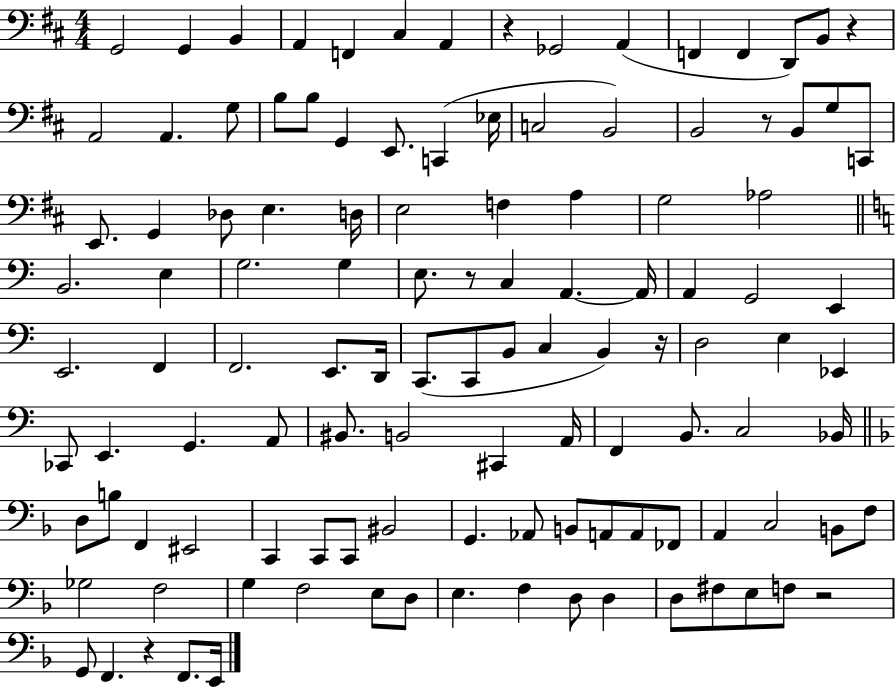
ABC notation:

X:1
T:
M:4/4
L:1/8
K:D clef=bass
G,,4 G,,2 B,,2 | A,,2 =F,,2 C,2 A,,2 | z2 _G,,4 (A,,2 | =F,,2 =F,,2 D,,) B,, z2 |
A,,4 A,,3 G, | B, B, G,,2 E,,3/2 (=C,,2 _E,/2 | =C,4 B,,4) | B,,4 z B,, G, =C,, |
E,,3/2 G,,2 _D, E,3 =D,/2 | E,4 =F,2 A,2 | G,4 _A,4 ||
K:C clef=bass
B,,6 E,2 | G,6 G,2 | E,3/2 z C,2 A,,3- A,,/2 | A,,2 G,,4 E,,2 |
E,,6 F,,2 | F,,6 E,,3/2 D,,/2 | (C,,3/2 C,, B,, C,2 B,,2) z/2 | D,4 E,2 _E,,2 |
_C,, E,,3 G,,3 A,, | ^B,,3/2 =B,,4 ^C,,2 A,,/2 | F,,2 B,,3/2 C,4 _B,,/2 ||
K:F clef=bass
D, =B, F,,2 ^E,,4 | C,,2 C,, C,, ^B,,4 | G,,3 _A,, =B,, =A,, =A,, _F,, | A,,2 C,4 =B,, F, |
_G,4 F,4 | G,2 F,4 E, D, | E,3 F,2 D, D,2 | D, ^F, E, =F, z4 |
G,, F,,3 z2 F,,3/2 E,,/2 |]